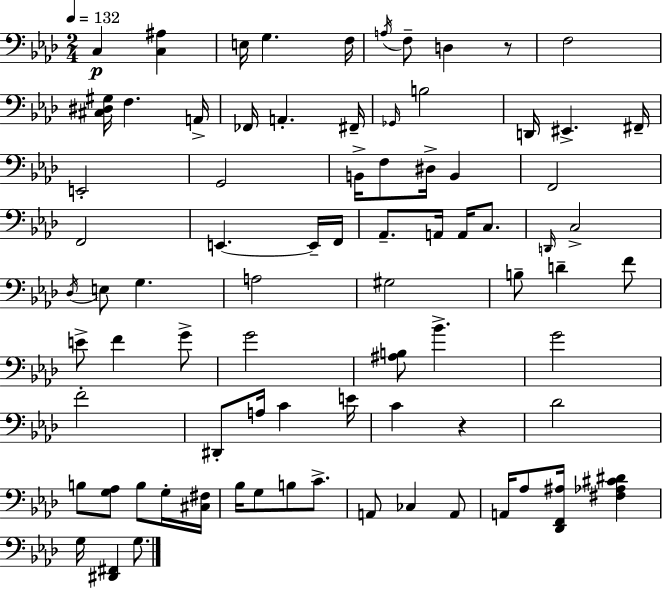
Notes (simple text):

C3/q [C3,A#3]/q E3/s G3/q. F3/s {A3/s} F3/e D3/q R/e F3/h [C#3,D#3,G#3]/s F3/q. A2/s Fb2/s A2/q. F#2/s {Gb2/s} B3/h D2/s E#2/q. F#2/s E2/h G2/h B2/s F3/e D#3/s B2/q F2/h F2/h E2/q. E2/s F2/s Ab2/e. A2/s A2/s C3/e. {D2/s} C3/h {Db3/s} E3/e G3/q. A3/h G#3/h B3/e D4/q F4/e E4/e F4/q G4/e G4/h [A#3,B3]/e Bb4/q. G4/h F4/h D#2/e A3/s C4/q E4/s C4/q R/q Db4/h B3/e [G3,Ab3]/e B3/e G3/s [C#3,F#3]/s Bb3/s G3/e B3/e C4/e. A2/e Cb3/q A2/e A2/s Ab3/e [Db2,F2,A#3]/s [F#3,Ab3,C#4,D#4]/q G3/s [D#2,F#2]/q G3/e.